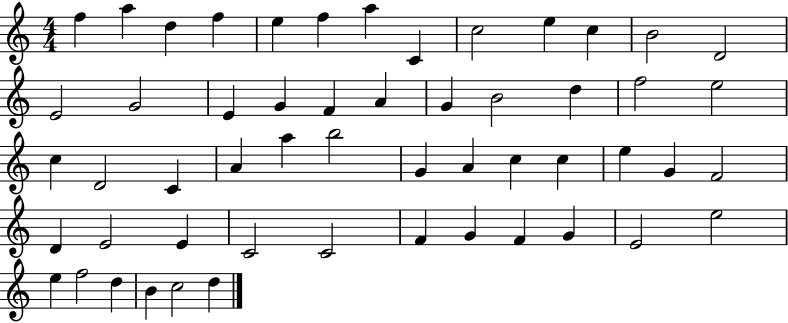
X:1
T:
M:4/4
L:1/8
K:C
f2 a2 d2 f2 | e2 f2 a2 C2 | c4 e2 c2 | B4 D4 |
E4 G4 | E2 G2 F2 A2 | G2 B4 d2 | f4 e4 |
c2 D4 C2 | A2 a2 b4 | G2 A2 c2 c2 | e2 G2 F4 |
D2 E4 E2 | C4 C4 | F2 G2 F2 G2 | E4 e4 |
e2 f4 d2 | B2 c4 d2 |]